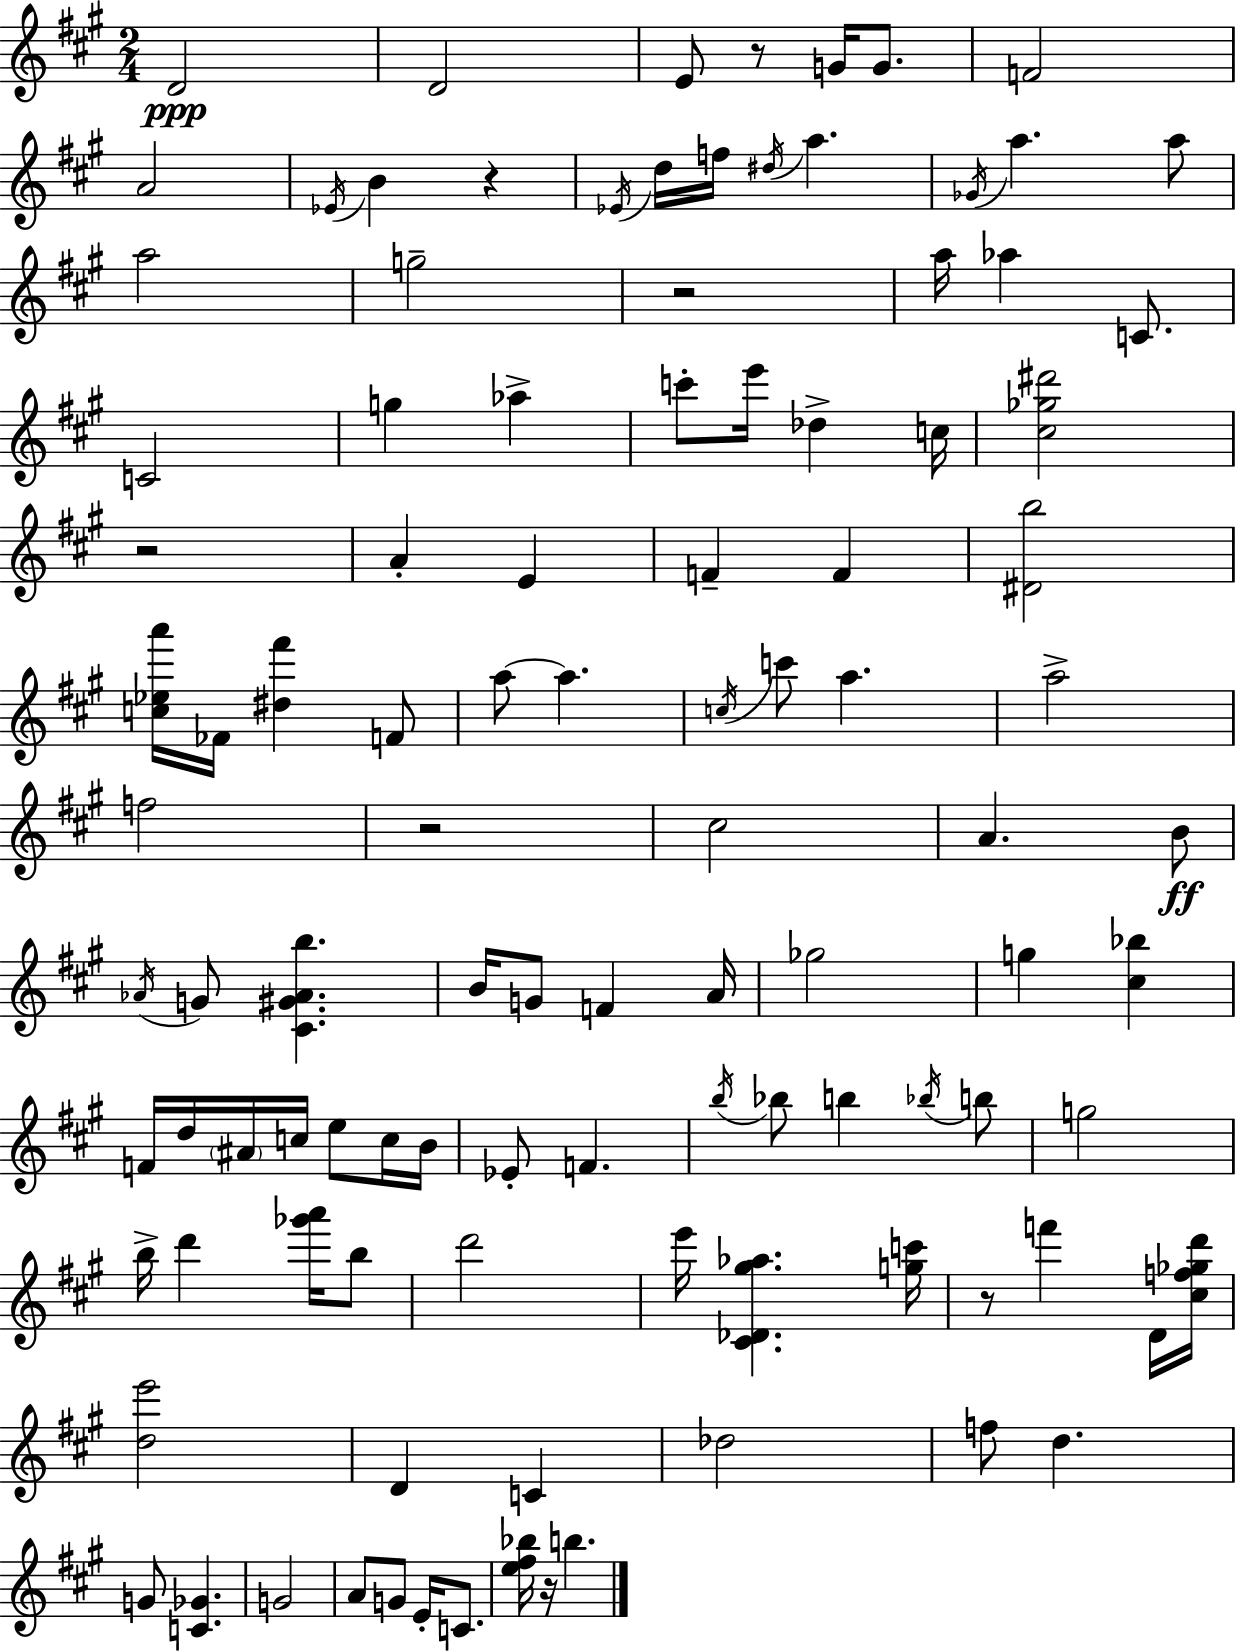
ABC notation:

X:1
T:
M:2/4
L:1/8
K:A
!ppp!D4 | D4 | E z =G/2 =G3/2 | =F4 |
A4 | {/_E/2} B2 z2 | {/_E/2} d/2 =f/2 {/^d/2} a3 | {/_G/2} a3 a |
a4 | !tenuto!=g4 | z4 | a/2 _a2 =C3/2 |
=C4 | =g2 !accent!_a2 | .=c' e'/2 !accent!_d2 =c/2 | [c_g^d']4 |
z4 | .A2 E2 | !tenuto!=F2 =F2 | [^Db]4 |
[=c_ea']/2 _F/2 [^d^f']2 =F | a- a3 | {/=c/2} =c' a3 | !accent!a4 |
=f4 | z4 | c4 | A3 !ff!B |
{/_A/2} =G [C^G_Ab]3 | B/2 =G =F2 A/2 | _g4 | =g2 [c_b]2 |
=F/2 d/2 ^A/2 =c/2 e =c/2 B/2 | ._E =F3 | {/b/2} _b =b2 {/_b/2} =b | =g4 |
!accent!b/2 d'2 [_g'a']/2 b | d'4 | e'/2 [C_Dg_a]3 [=g=c']/2 | z =f'2 D/2 [c=f_gd']/2 |
[de']4 | D2 =C2 | _d4 | =f d3 |
=G [=C_G]3 | =G4 | A =G .E/2 =C3/2 | [ef_b]/2 z/2 =b3 |]